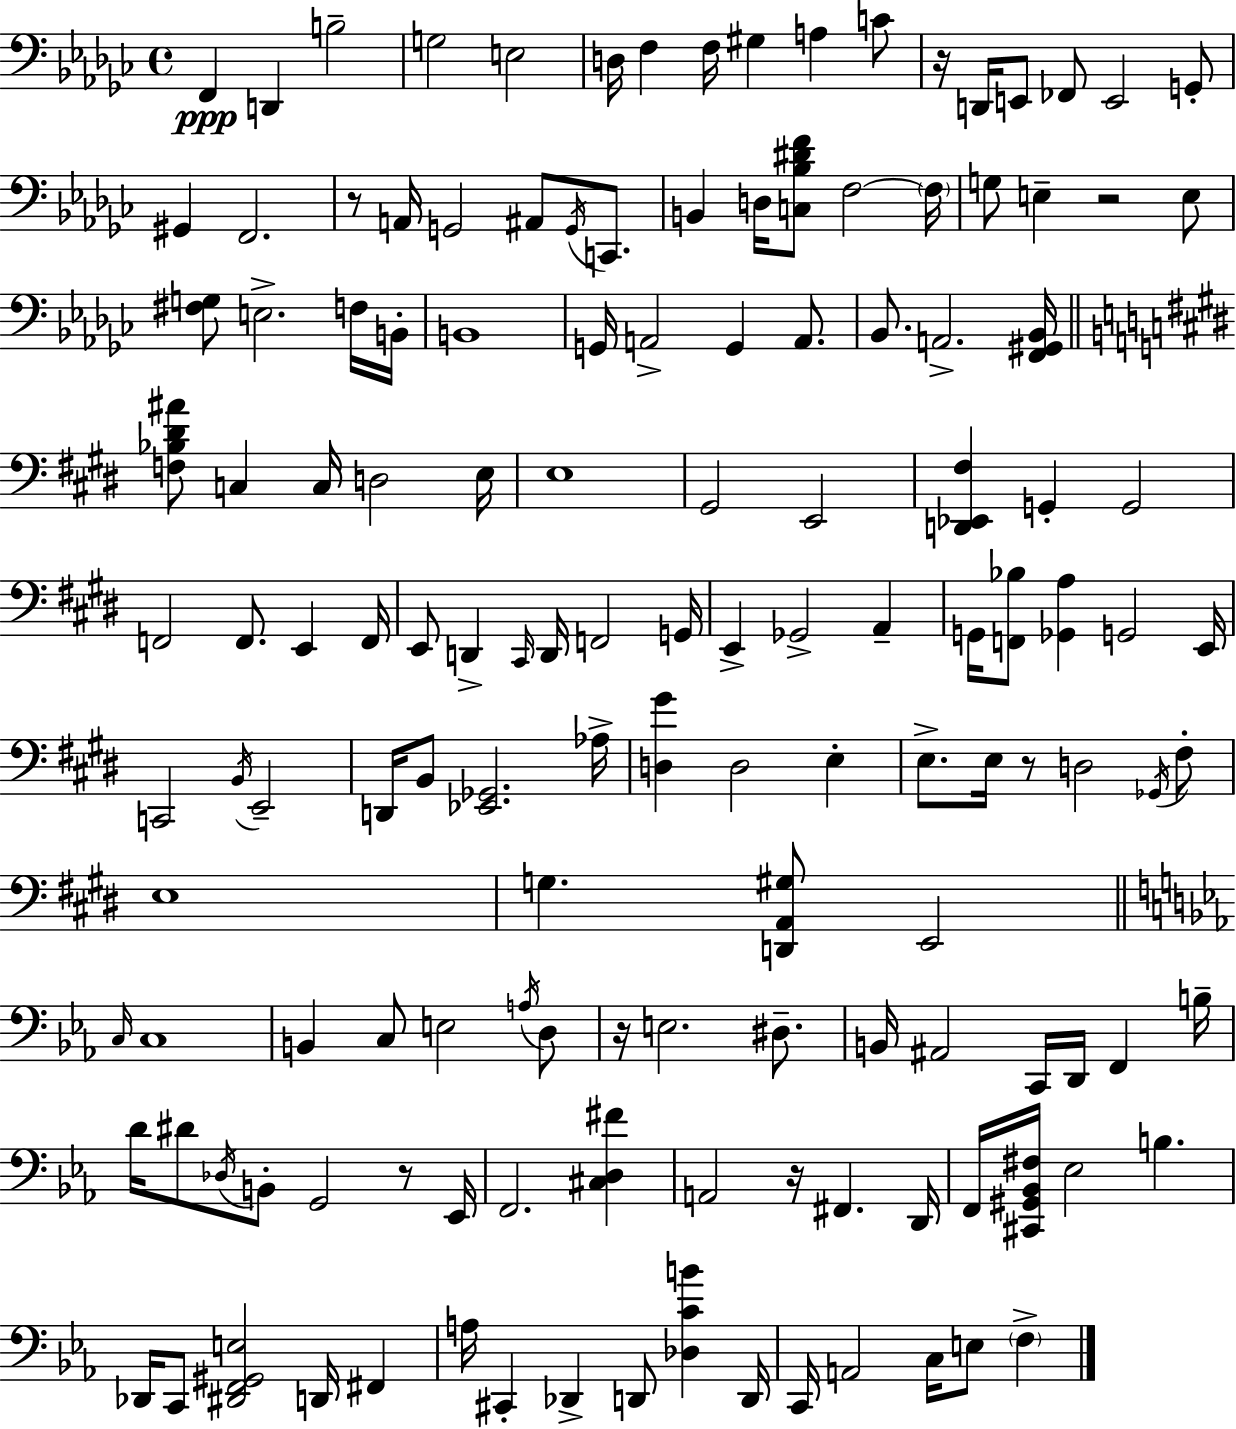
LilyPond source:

{
  \clef bass
  \time 4/4
  \defaultTimeSignature
  \key ees \minor
  f,4\ppp d,4 b2-- | g2 e2 | d16 f4 f16 gis4 a4 c'8 | r16 d,16 e,8 fes,8 e,2 g,8-. | \break gis,4 f,2. | r8 a,16 g,2 ais,8 \acciaccatura { g,16 } c,8. | b,4 d16 <c bes dis' f'>8 f2~ \parenthesize f16 | g8 e4-- r2 e8 | \break <fis g>8 e2.-> f16 b,16-. | b,1 | g,16 a,2-> g,4 a,8. | bes,8. a,2.-> <f, gis, bes,>16 | \break \bar "||" \break \key e \major <f bes dis' ais'>8 c4 c16 d2 e16 | e1 | gis,2 e,2 | <d, ees, fis>4 g,4-. g,2 | \break f,2 f,8. e,4 f,16 | e,8 d,4-> \grace { cis,16 } d,16 f,2 g,16 | e,4-> ges,2-> a,4-- | g,16 <f, bes>8 <ges, a>4 g,2 e,16 | \break c,2 \acciaccatura { b,16 } e,2-- | d,16 b,8 <ees, ges,>2. aes16-> | <d gis'>4 d2 e4-. | e8.-> e16 r8 d2 \acciaccatura { ges,16 } fis8-. | \break e1 | g4. <d, a, gis>8 e,2 | \bar "||" \break \key c \minor \grace { c16 } c1 | b,4 c8 e2 \acciaccatura { a16 } d8 | r16 e2. dis8.-- | b,16 ais,2 c,16 d,16 f,4 b16-- | \break d'16 dis'8 \acciaccatura { des16 } b,8-. g,2 r8 ees,16 | f,2. <cis d fis'>4 | a,2 r16 fis,4. d,16 | f,16 <cis, gis, bes, fis>16 ees2 b4. | \break des,16 c,8 <dis, f, gis, e>2 d,16 fis,4 | a16 cis,4-. des,4-> d,8 <des c' b'>4 d,16 | c,16 a,2 c16 e8 \parenthesize f4-> | \bar "|."
}